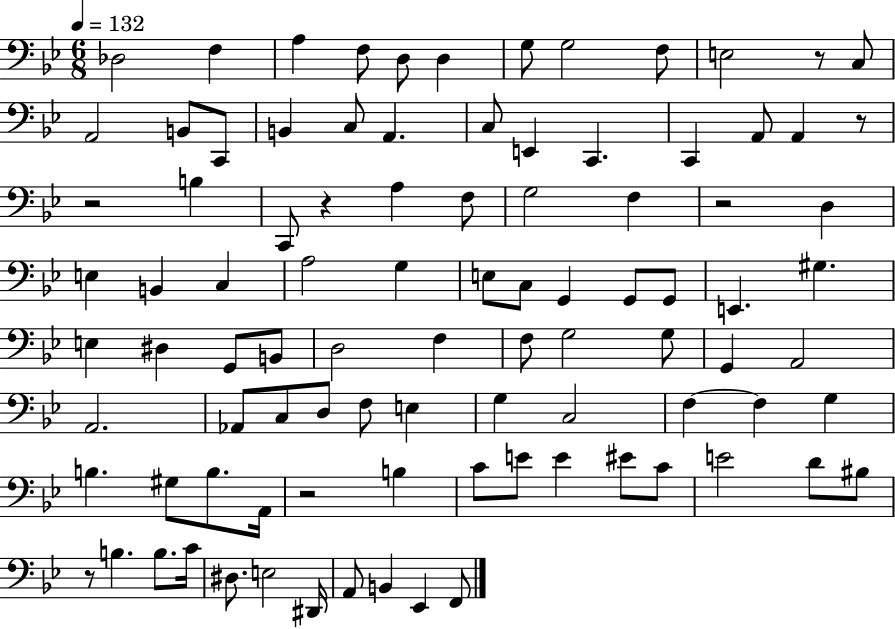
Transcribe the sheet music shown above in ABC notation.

X:1
T:
M:6/8
L:1/8
Q:1/4=132
K:Bb clef=bass
_D,4 F,2 | A,2 F, D, D,2 | G, G,4 F, | =E,4 z C, |
A,,4 =B,, C,, | =B,,2 C, A,,3 | C, =E,,2 C,,3 | C,,2 A,, A,,2 z |
z4 =B,2 | C,, z2 A,2 F, | G,4 F,2 | z4 D,2 |
=E,2 =B,,2 C,2 | A,4 G,2 | =E, C, G,,2 G,, G,, | =E,,3 ^G,3 |
=E,2 ^D,2 G,, =B,, | D,4 F,2 | F, G,4 G, | G,,2 A,,4 |
A,,6 | _A,, C, D, F, =E,2 | G,2 C,4 | F,2- F,2 G,2 |
=B,3 ^G, =B,3/2 A,,/2 | z4 =B,2 | C =E =E2 ^E C | =E4 D ^B, |
z =B,3 =B,3/2 C/2 | ^D,3/2 =E,4 ^D,,/2 | A,, =B,,2 E,,2 F,, |]